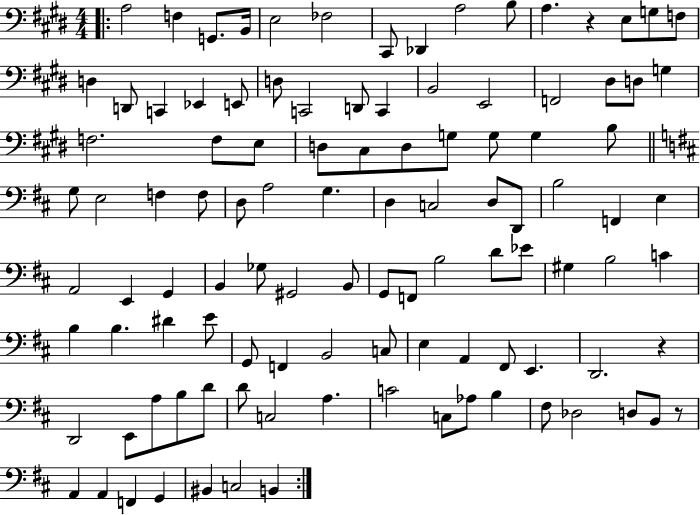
A3/h F3/q G2/e. B2/s E3/h Fb3/h C#2/e Db2/q A3/h B3/e A3/q. R/q E3/e G3/e F3/e D3/q D2/e C2/q Eb2/q E2/e D3/e C2/h D2/e C2/q B2/h E2/h F2/h D#3/e D3/e G3/q F3/h. F3/e E3/e D3/e C#3/e D3/e G3/e G3/e G3/q B3/e G3/e E3/h F3/q F3/e D3/e A3/h G3/q. D3/q C3/h D3/e D2/e B3/h F2/q E3/q A2/h E2/q G2/q B2/q Gb3/e G#2/h B2/e G2/e F2/e B3/h D4/e Eb4/e G#3/q B3/h C4/q B3/q B3/q. D#4/q E4/e G2/e F2/q B2/h C3/e E3/q A2/q F#2/e E2/q. D2/h. R/q D2/h E2/e A3/e B3/e D4/e D4/e C3/h A3/q. C4/h C3/e Ab3/e B3/q F#3/e Db3/h D3/e B2/e R/e A2/q A2/q F2/q G2/q B#2/q C3/h B2/q